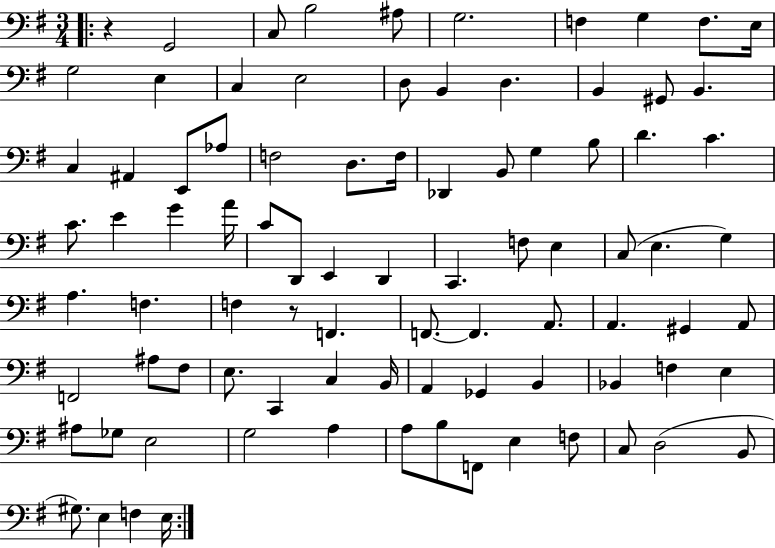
R/q G2/h C3/e B3/h A#3/e G3/h. F3/q G3/q F3/e. E3/s G3/h E3/q C3/q E3/h D3/e B2/q D3/q. B2/q G#2/e B2/q. C3/q A#2/q E2/e Ab3/e F3/h D3/e. F3/s Db2/q B2/e G3/q B3/e D4/q. C4/q. C4/e. E4/q G4/q A4/s C4/e D2/e E2/q D2/q C2/q. F3/e E3/q C3/e E3/q. G3/q A3/q. F3/q. F3/q R/e F2/q. F2/e. F2/q. A2/e. A2/q. G#2/q A2/e F2/h A#3/e F#3/e E3/e. C2/q C3/q B2/s A2/q Gb2/q B2/q Bb2/q F3/q E3/q A#3/e Gb3/e E3/h G3/h A3/q A3/e B3/e F2/e E3/q F3/e C3/e D3/h B2/e G#3/e. E3/q F3/q E3/s